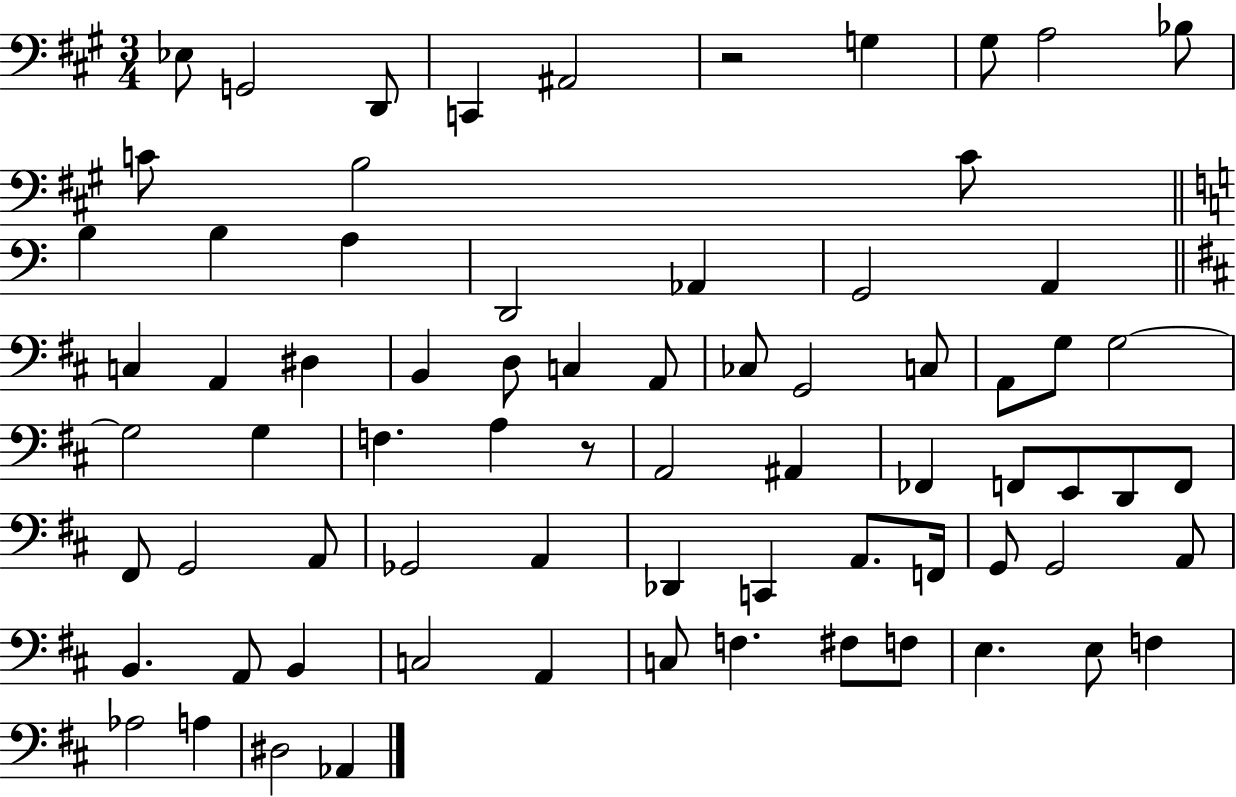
X:1
T:
M:3/4
L:1/8
K:A clef=bass
_E, =G,,4 D,, | =C,,2 ^A,,4 | z4 =G,2 | G, A,4 _B, |
=C B,4 =C ||
K:C clef=bass
B,2 B,2 A,2 | D,,4 _A,,2 | G,,4 A,,2 ||
K:Bm clef=bass
=C,2 A,,2 ^D,2 | B,,2 D, =C,2 A,, | _C, G,,4 =C, | A,, G, G,4- |
G,4 G,2 | =F,3 A,2 z | A,,4 ^A,,2 | _F,,2 =F,, E,, D,, =F,, |
F,, G,,4 A,, | _G,,4 A,,2 | _D,,2 =C,,2 A,,3/2 =F,,/2 | G,, G,,4 A,, |
B,,3 A,, B,,2 | =C,4 A,,2 | =C, =F,3 ^F, =F, | E,3 E, =F,2 |
_A,4 =A,2 | ^D,4 _A,,2 |]